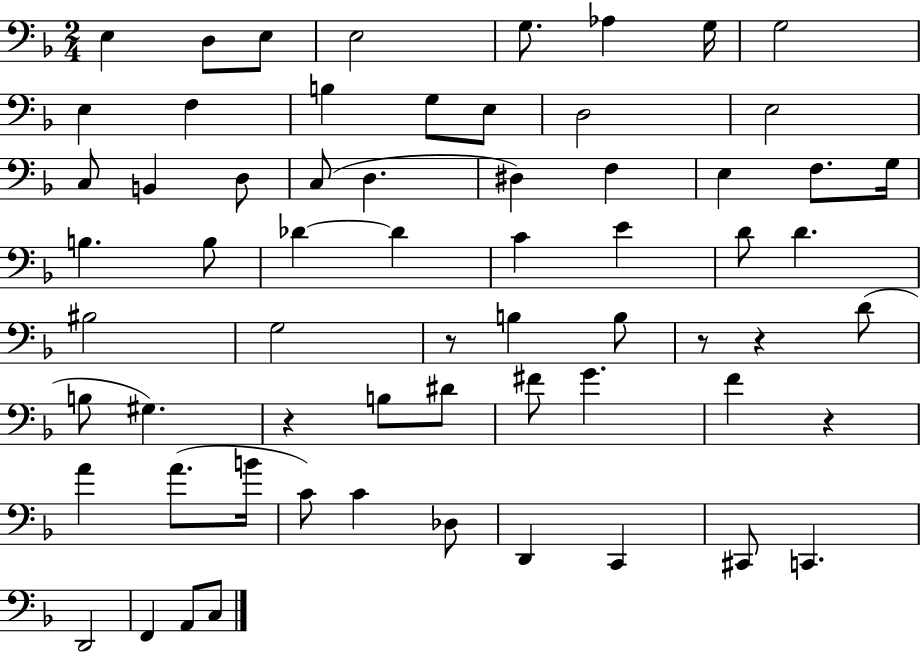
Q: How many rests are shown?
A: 5